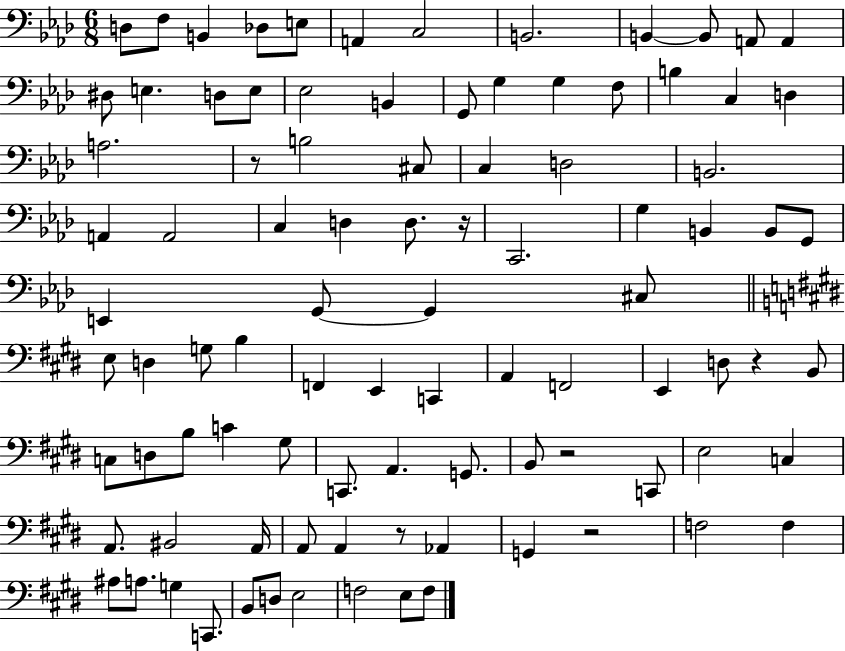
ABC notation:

X:1
T:
M:6/8
L:1/8
K:Ab clef=bass
=D, F, =B,,2 _D, =E, | =A,,2 C,4 | =B,,6 | =B,,2- =B,, =A,, =A,,2 |
^D, =E,3 =D, =E, | E,4 =B,,2 | G,, G,2 G,2 F, | =B,2 C,2 =D,2 |
=A,6 | z =B,4 ^C, | C,2 =D,4 | =B,,6 |
=A,,2 =A,,4 | C,2 =D,2 =D,3/2 z/2 | C,,6 | G,2 =B,,2 =B,, G,, |
=E,,2 G,,- G,,2 ^C, ||
K:E clef=bass
E, =D,2 =G, B,2 | =F,,2 E,,2 =C,,2 | A,,2 =F,,4 | E,,2 =D, z2 B,, |
=C, =D, B, =C2 G, | =C,,3/2 A,,3 =G,,3/2 | B,, z4 =C,, | E,4 =C,2 |
A,,3/2 ^B,,4 A,,/2 | A,, A,,2 z _A,,2 | =G,,2 z4 | =F,4 =F,2 |
^A, =A,3/2 =G,2 =C,,3/2 | B,, =D, E,4 | =F,4 E, =F, |]